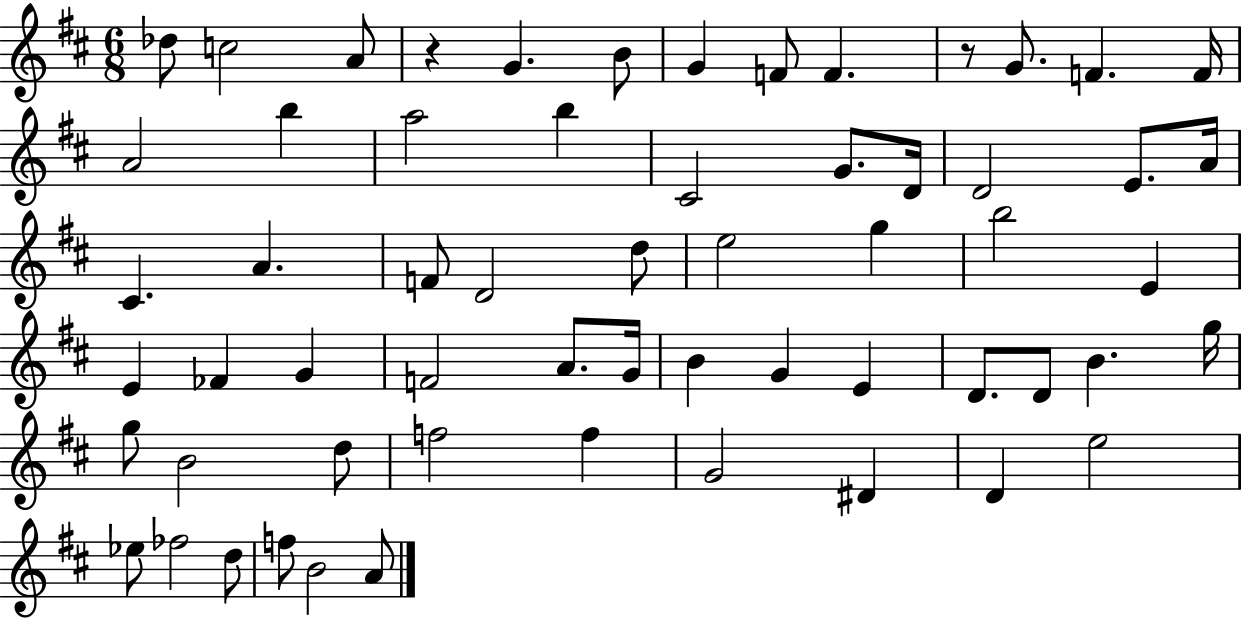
Db5/e C5/h A4/e R/q G4/q. B4/e G4/q F4/e F4/q. R/e G4/e. F4/q. F4/s A4/h B5/q A5/h B5/q C#4/h G4/e. D4/s D4/h E4/e. A4/s C#4/q. A4/q. F4/e D4/h D5/e E5/h G5/q B5/h E4/q E4/q Fb4/q G4/q F4/h A4/e. G4/s B4/q G4/q E4/q D4/e. D4/e B4/q. G5/s G5/e B4/h D5/e F5/h F5/q G4/h D#4/q D4/q E5/h Eb5/e Fb5/h D5/e F5/e B4/h A4/e